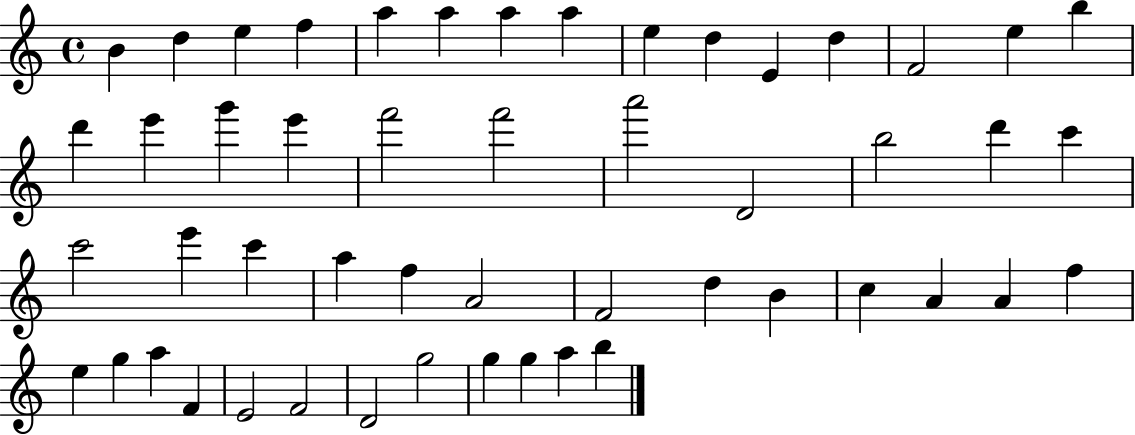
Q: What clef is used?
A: treble